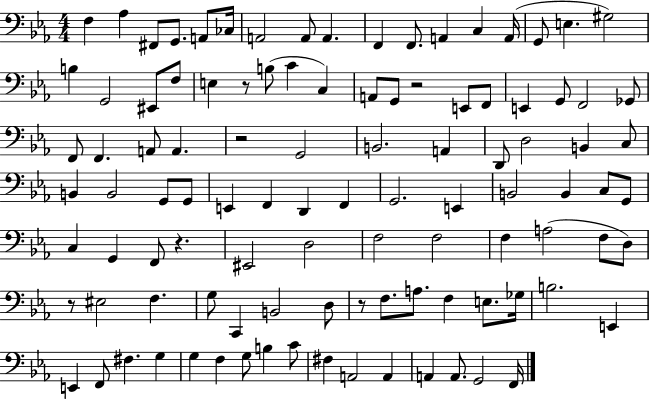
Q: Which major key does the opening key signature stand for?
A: Eb major